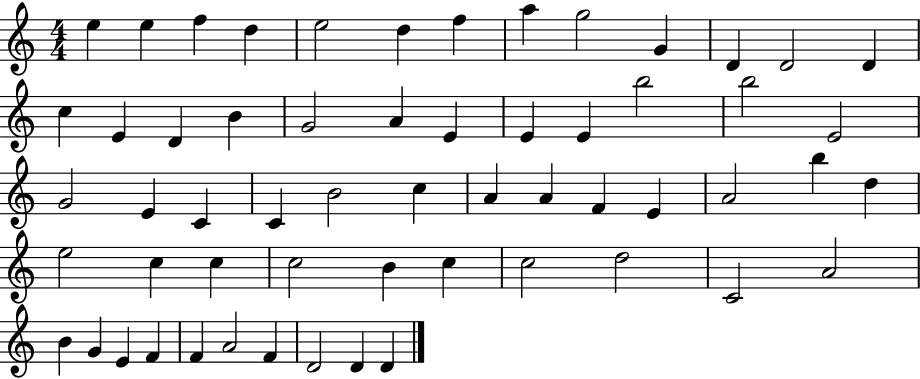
E5/q E5/q F5/q D5/q E5/h D5/q F5/q A5/q G5/h G4/q D4/q D4/h D4/q C5/q E4/q D4/q B4/q G4/h A4/q E4/q E4/q E4/q B5/h B5/h E4/h G4/h E4/q C4/q C4/q B4/h C5/q A4/q A4/q F4/q E4/q A4/h B5/q D5/q E5/h C5/q C5/q C5/h B4/q C5/q C5/h D5/h C4/h A4/h B4/q G4/q E4/q F4/q F4/q A4/h F4/q D4/h D4/q D4/q